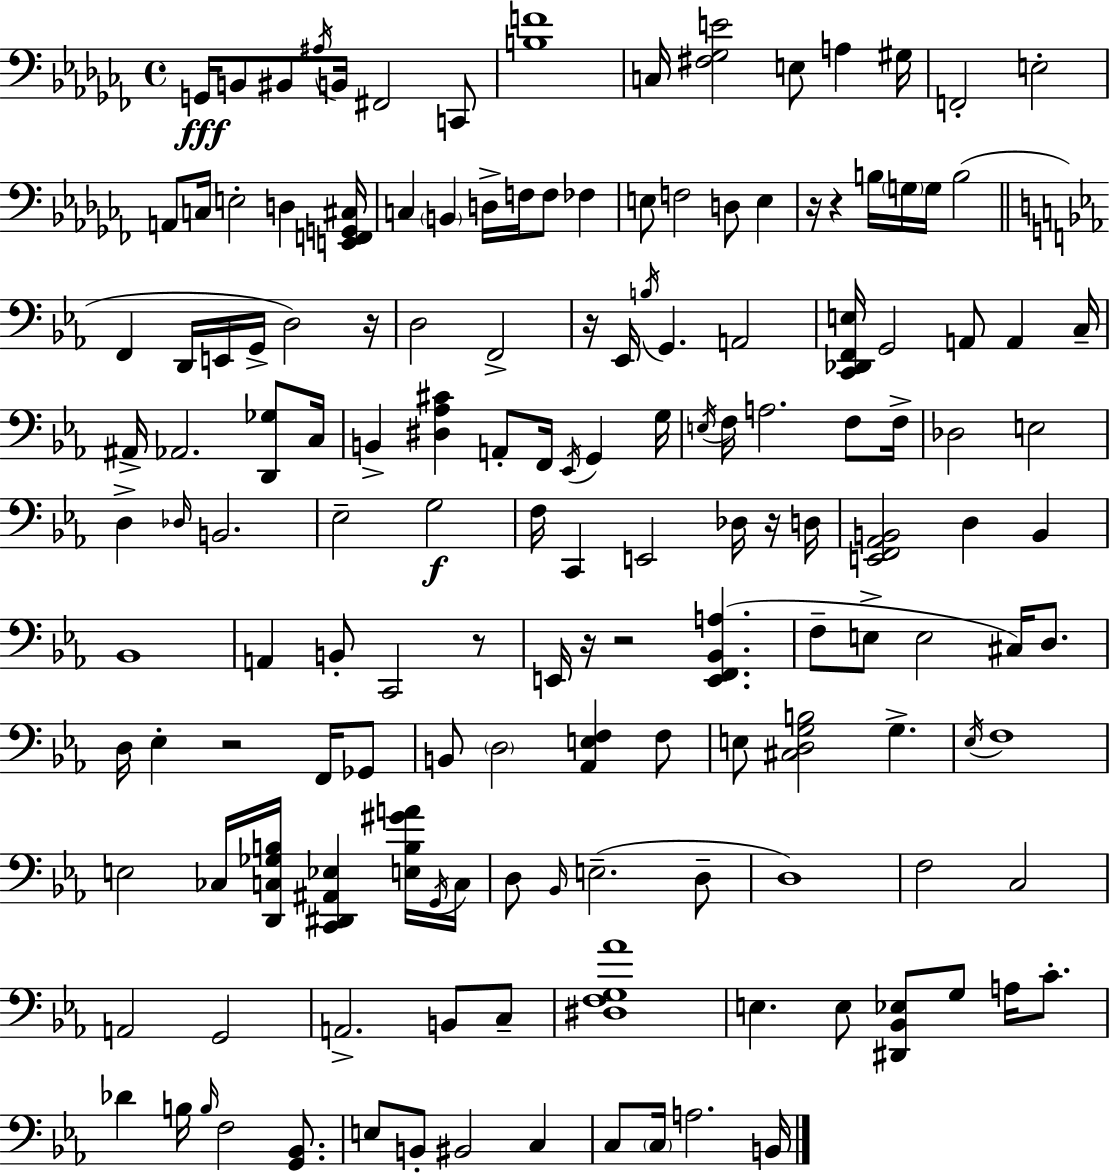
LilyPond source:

{
  \clef bass
  \time 4/4
  \defaultTimeSignature
  \key aes \minor
  g,16\fff b,8 bis,8 \acciaccatura { ais16 } b,16 fis,2 c,8 | <b f'>1 | c16 <fis ges e'>2 e8 a4 gis16 | f,2-. e2-. | \break a,8 c16 e2-. d4 <e, f, g, cis>16 | c4 \parenthesize b,4 d16-> f16 f8 fes4 | e8 f2 d8 e4 | r16 r4 b16 \parenthesize g16 g16 b2( | \break \bar "||" \break \key c \minor f,4 d,16 e,16 g,16-> d2) r16 | d2 f,2-> | r16 ees,16 \acciaccatura { b16 } g,4. a,2 | <c, des, f, e>16 g,2 a,8 a,4 c16-- | \break ais,16-> aes,2. <d, ges>8 c16 | b,4-> <dis aes cis'>4 a,8-. f,16 \acciaccatura { ees,16 } g,4 g16 | \acciaccatura { e16 } f16 a2. f8 f16-> | des2 e2 | \break d4-> \grace { des16 } b,2. | ees2-- g2\f | f16 c,4 e,2 des16 r16 d16 | <e, f, aes, b,>2 d4 b,4 | \break bes,1 | a,4 b,8-. c,2 r8 | e,16 r16 r2 <e, f, bes, a>4.( | f8-- e8-> e2 cis16) d8. | \break d16 ees4-. r2 f,16 ges,8 | b,8 \parenthesize d2 <aes, e f>4 f8 | e8 <cis d g b>2 g4.-> | \acciaccatura { ees16 } f1 | \break e2 ces16 <d, c ges b>16 <c, dis, ais, ees>4 <e b gis' a'>16 \acciaccatura { g,16 } c16 | d8 \grace { bes,16 } e2.--( d8-- | d1) | f2 c2 | \break a,2 g,2 | a,2.-> b,8 c8-- | <dis f g aes'>1 | e4. e8 <dis, bes, ees>8 g8 a16 c'8.-. | \break des'4 b16 \grace { b16 } f2 <g, bes,>8. | e8 b,8-. bis,2 c4 | c8 \parenthesize c16 a2. b,16 | \bar "|."
}